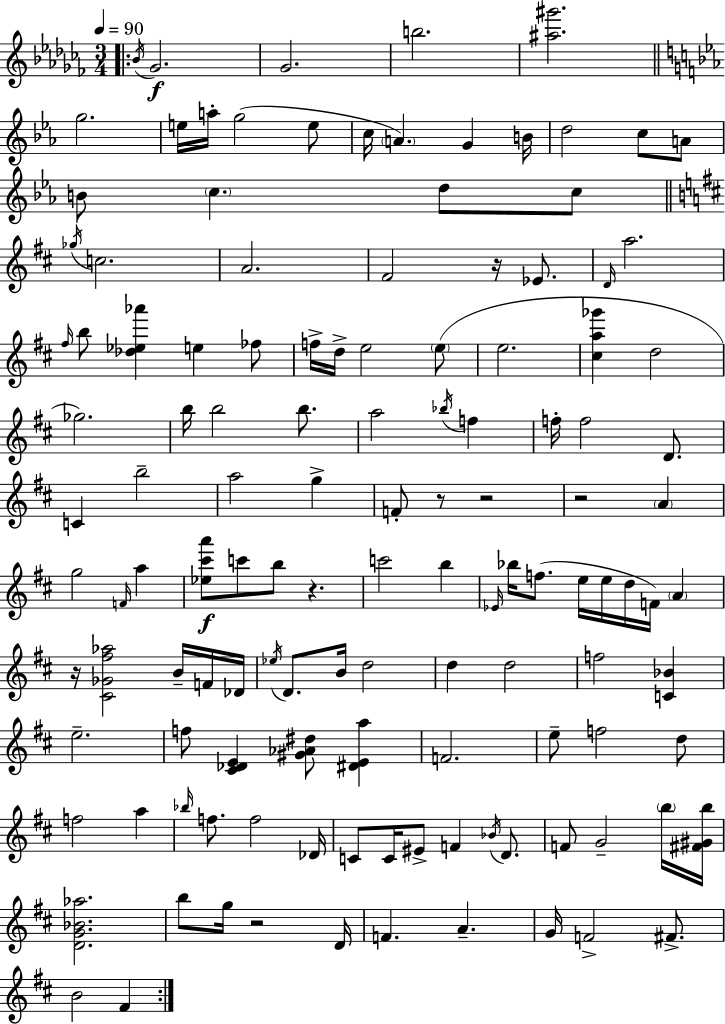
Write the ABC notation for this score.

X:1
T:
M:3/4
L:1/8
Q:1/4=90
K:Abm
|: {/B/2} !f!G6 | G6 | =b6 | [^a^g']6 ||
K:Eb
g6 | =e/2 .=a/2 (g4 =e | c/2 =A3) G2 =B/2 | d4 c =A |
=B c3 d c ||
K:Bm
{/_g/2} =c6 | A6 | F4 z/2 _E3/2 | {D/2} a6 |
{f/2} b [_d_e_a']2 =e2 _f | !accent!=f/2 !accent!d/2 e4 (e | e6 | [ca_g']2 d4 |
_g6) | b/2 b4 b3/2 | a4 {/_b/2} =f2 | .=f/2 =f4 D3/2 |
=C2 !tenuto!b4 | a4 !accent!g2 | .=F z z4 | z4 A2 |
g4 {=F/2} a2 | !f![_ec'a'] =c' b z3 | =c'4 b2 | {_E/2} _b/2 (=f3/2 =e/2 =e/2 d/2 =F/2) A2 |
z/2 [C_Gf_a]4 !tenuto!B/2 =F/2 _D/2 | {/_e/2} D3/2 B/2 d4 | d2 d4 | =f4 [=C_B]2 |
!tenuto!e6 | =f [C_DE]2 [^G_A^d] [^DE=a]2 | =F6 | !tenuto!e =f4 d |
=f4 a2 | {_b/2} =f3/2 =f4 _D/2 | =C =C/2 !accent!^E =F2 {/_B/2} D3/2 | =F !tenuto!G4 b/2 [^F^Gb]/2 |
[DG_B_a]6 | b g/2 z4 D/2 | =F3 !tenuto!A3 | G/2 !accent!=F4 !accent!^F3/2 |
B4 F2 :|